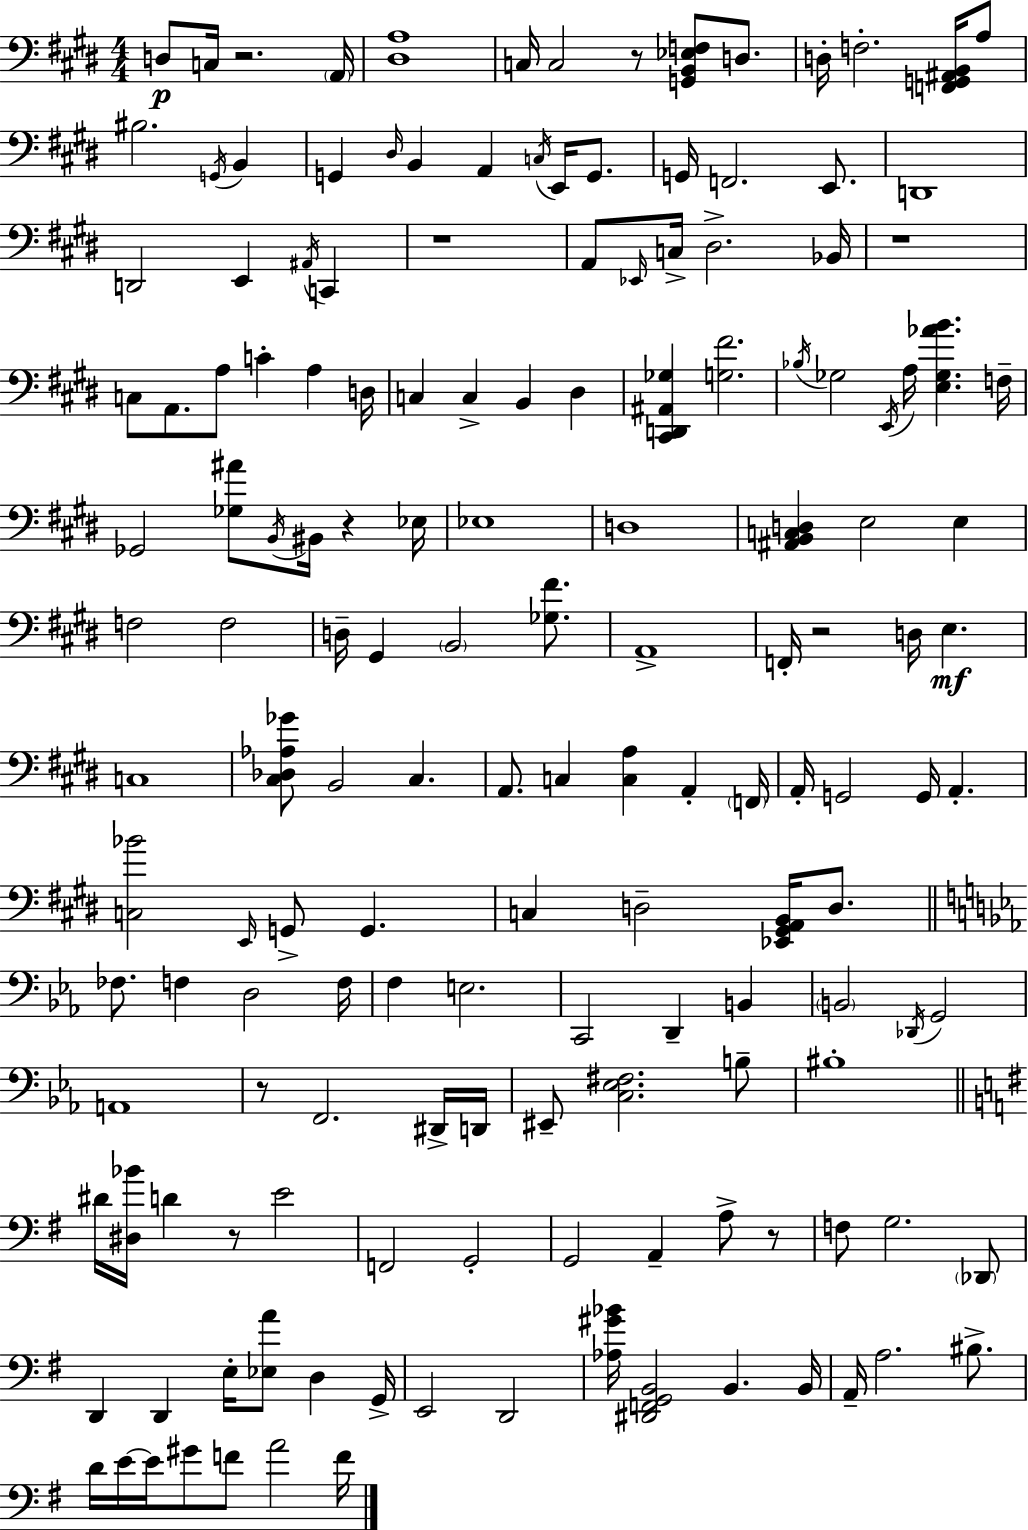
D3/e C3/s R/h. A2/s [D#3,A3]/w C3/s C3/h R/e [G2,B2,Eb3,F3]/e D3/e. D3/s F3/h. [F2,G2,A#2,B2]/s A3/e B#3/h. {G2/s} B2/q G2/q {D#3/s} B2/q A2/q {C3/s} E2/s G2/e. G2/s F2/h. E2/e. D2/w D2/h E2/q {A#2/s} C2/q R/w A2/e {Eb2/s} C3/s D#3/h. Bb2/s R/w C3/e A2/e. A3/e C4/q A3/q D3/s C3/q C3/q B2/q D#3/q [C#2,D2,A#2,Gb3]/q [G3,F#4]/h. {Bb3/s} Gb3/h {E2/s} A3/s [E3,Gb3,Ab4,B4]/q. F3/s Gb2/h [Gb3,A#4]/e {B2/s} B#2/s R/q Eb3/s Eb3/w D3/w [A#2,B2,C3,D3]/q E3/h E3/q F3/h F3/h D3/s G#2/q B2/h [Gb3,F#4]/e. A2/w F2/s R/h D3/s E3/q. C3/w [C#3,Db3,Ab3,Gb4]/e B2/h C#3/q. A2/e. C3/q [C3,A3]/q A2/q F2/s A2/s G2/h G2/s A2/q. [C3,Bb4]/h {E2/s} G2/e G2/q. C3/q D3/h [Eb2,G#2,A2,B2]/s D3/e. Fb3/e. F3/q D3/h F3/s F3/q E3/h. C2/h D2/q B2/q B2/h {Db2/s} G2/h A2/w R/e F2/h. D#2/s D2/s E#2/e [C3,Eb3,F#3]/h. B3/e B#3/w D#4/s [D#3,Bb4]/s D4/q R/e E4/h F2/h G2/h G2/h A2/q A3/e R/e F3/e G3/h. Db2/e D2/q D2/q E3/s [Eb3,A4]/e D3/q G2/s E2/h D2/h [Ab3,G#4,Bb4]/s [D#2,F2,G2,B2]/h B2/q. B2/s A2/s A3/h. B#3/e. D4/s E4/s E4/s G#4/e F4/e A4/h F4/s